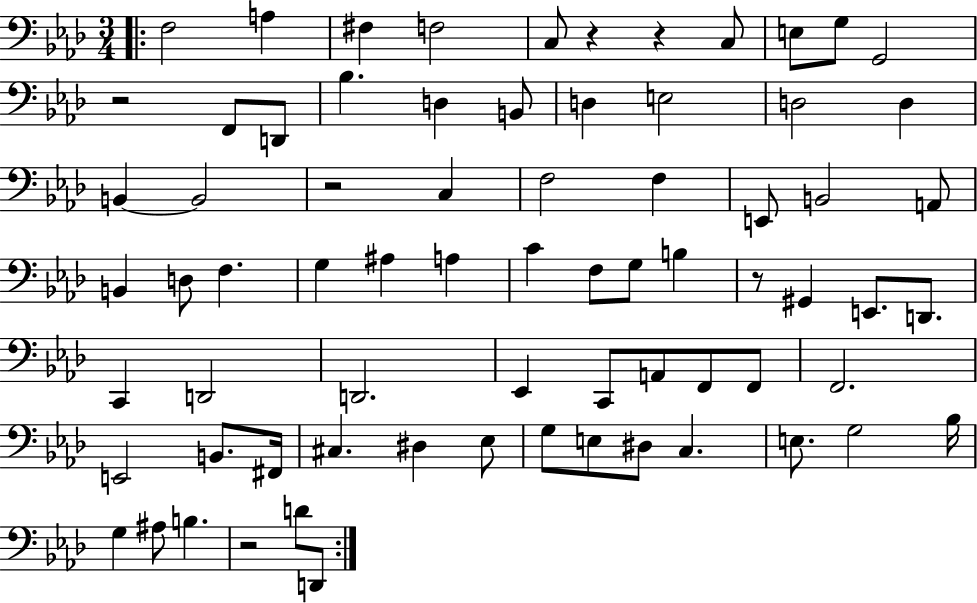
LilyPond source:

{
  \clef bass
  \numericTimeSignature
  \time 3/4
  \key aes \major
  \repeat volta 2 { \bar ".|:" f2 a4 | fis4 f2 | c8 r4 r4 c8 | e8 g8 g,2 | \break r2 f,8 d,8 | bes4. d4 b,8 | d4 e2 | d2 d4 | \break b,4~ b,2 | r2 c4 | f2 f4 | e,8 b,2 a,8 | \break b,4 d8 f4. | g4 ais4 a4 | c'4 f8 g8 b4 | r8 gis,4 e,8. d,8. | \break c,4 d,2 | d,2. | ees,4 c,8 a,8 f,8 f,8 | f,2. | \break e,2 b,8. fis,16 | cis4. dis4 ees8 | g8 e8 dis8 c4. | e8. g2 bes16 | \break g4 ais8 b4. | r2 d'8 d,8 | }
}